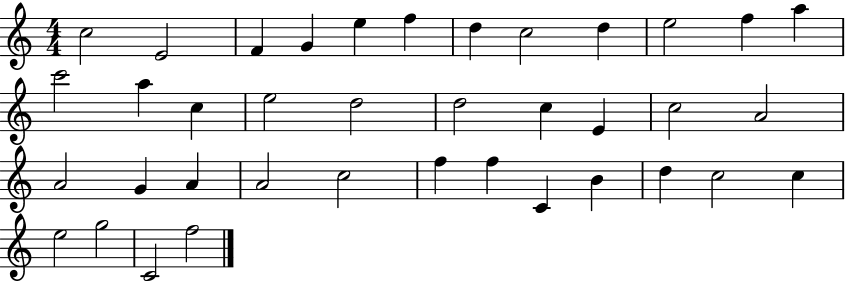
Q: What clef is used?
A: treble